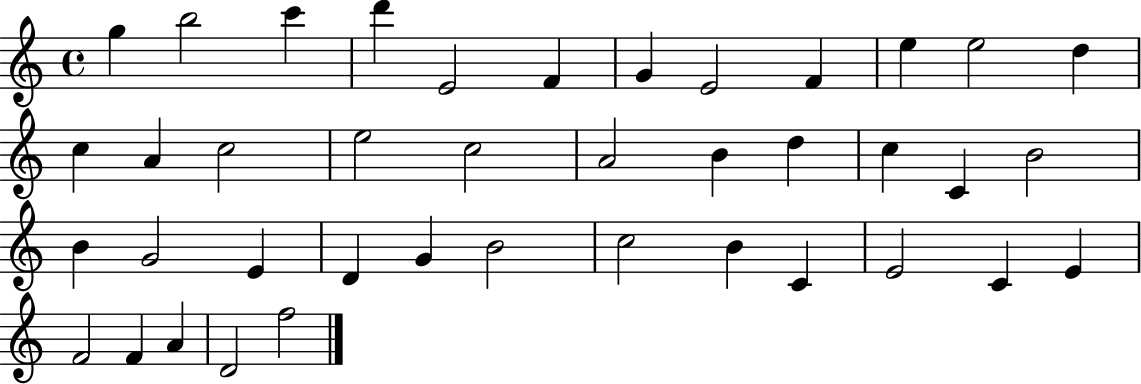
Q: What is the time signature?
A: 4/4